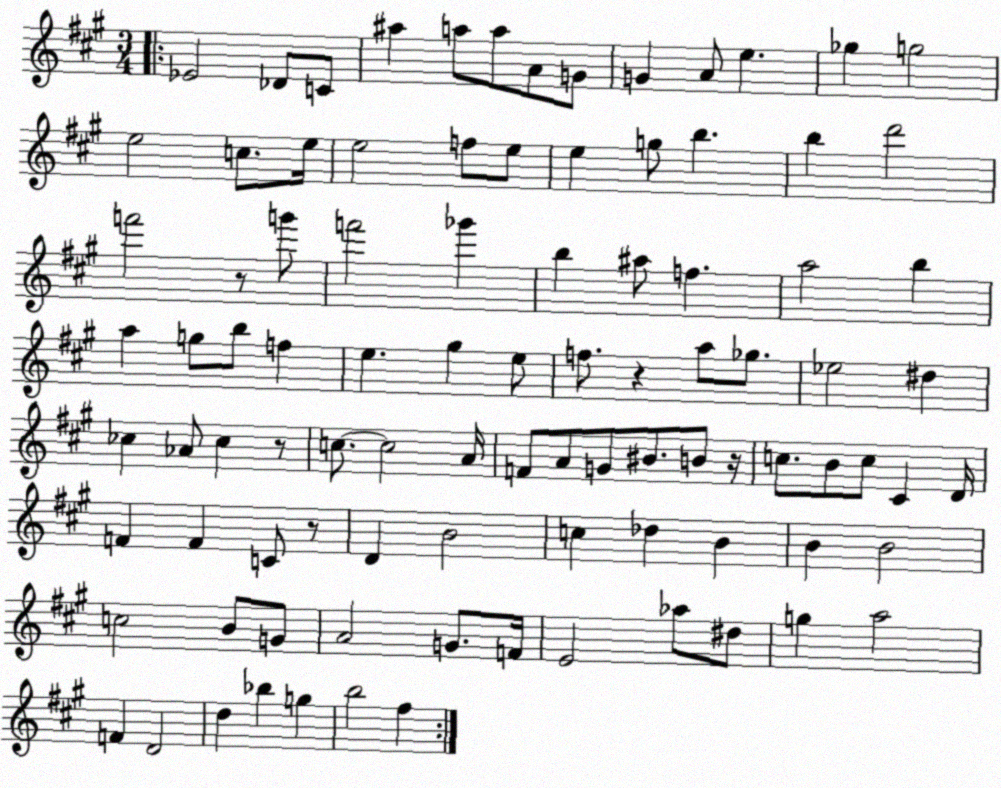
X:1
T:
M:3/4
L:1/8
K:A
|: _E4 _D =C | ^a2 =a =a =A =G | =G2 A e3 | _g2 =g4 |
e4 =c3/2 e/2 | e4 =f e | e2 =g b3 | b2 d'4 |
=f'4 z =g' | =f'4 _g'2 | b2 ^a =f3 | a4 b2 |
a2 =g b =f2 | e3 g2 e | =f3/2 z2 a _g3/2 | _e4 ^d2 |
_c2 _A _c2 z | =c3/2- =c4 A/2 | =F A =G ^B3/2 =B z/2 | =c3/2 B =c ^C2 D/2 |
=F2 =F2 =C z | D2 B4 | =c2 _d2 B2 | B2 B4 |
=c4 B =G | A4 =G3/2 =F/2 | E4 _a ^d | =g2 a4 |
=F2 D4 | d2 _b2 =g2 | b4 f2 :|